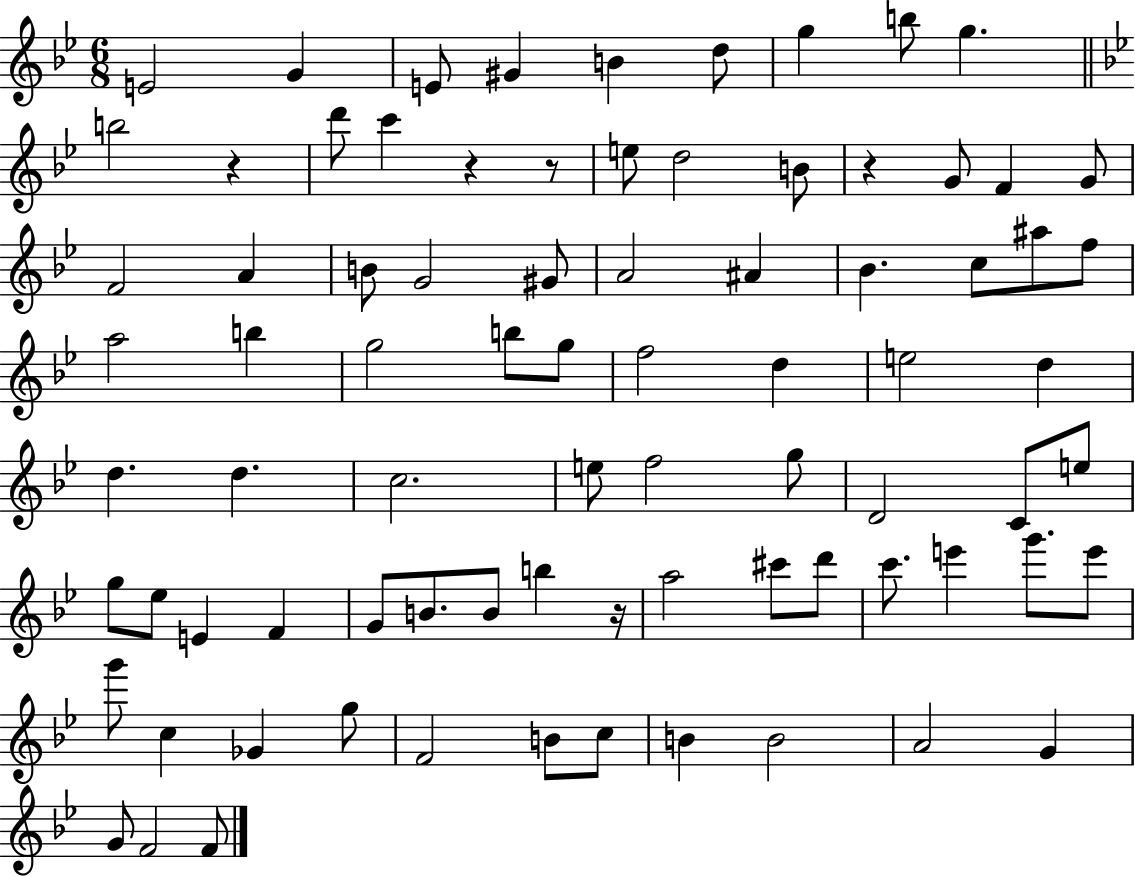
{
  \clef treble
  \numericTimeSignature
  \time 6/8
  \key bes \major
  e'2 g'4 | e'8 gis'4 b'4 d''8 | g''4 b''8 g''4. | \bar "||" \break \key bes \major b''2 r4 | d'''8 c'''4 r4 r8 | e''8 d''2 b'8 | r4 g'8 f'4 g'8 | \break f'2 a'4 | b'8 g'2 gis'8 | a'2 ais'4 | bes'4. c''8 ais''8 f''8 | \break a''2 b''4 | g''2 b''8 g''8 | f''2 d''4 | e''2 d''4 | \break d''4. d''4. | c''2. | e''8 f''2 g''8 | d'2 c'8 e''8 | \break g''8 ees''8 e'4 f'4 | g'8 b'8. b'8 b''4 r16 | a''2 cis'''8 d'''8 | c'''8. e'''4 g'''8. e'''8 | \break g'''8 c''4 ges'4 g''8 | f'2 b'8 c''8 | b'4 b'2 | a'2 g'4 | \break g'8 f'2 f'8 | \bar "|."
}